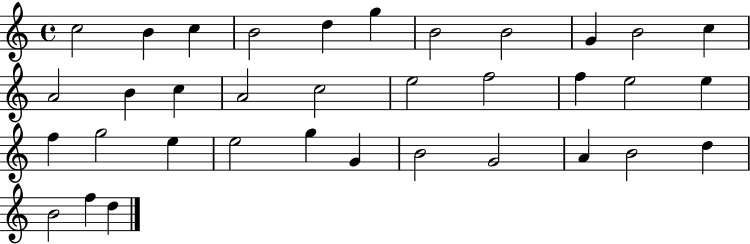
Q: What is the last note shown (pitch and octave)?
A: D5